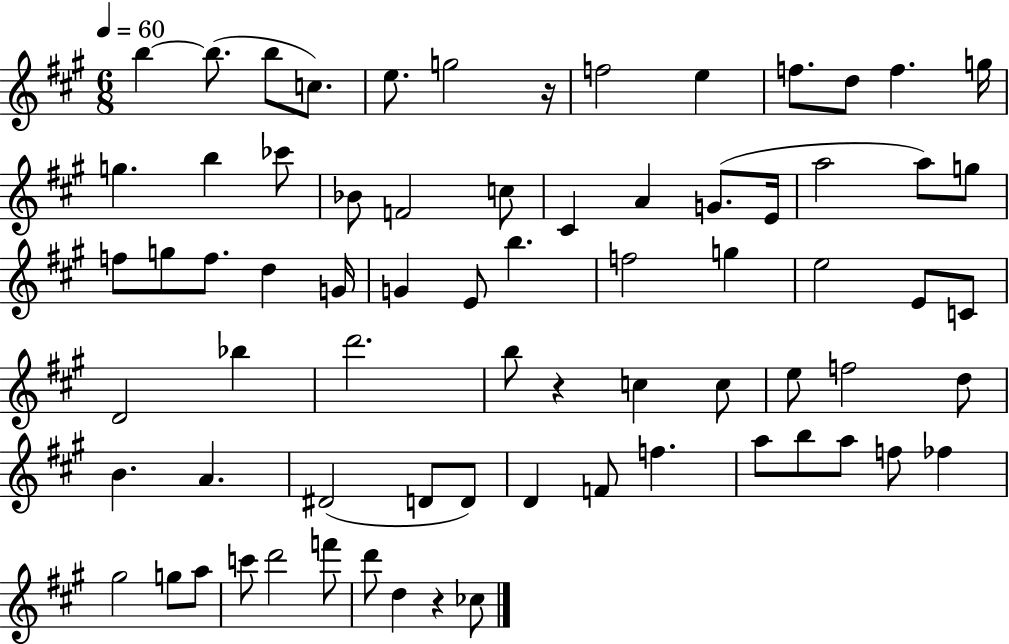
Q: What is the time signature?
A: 6/8